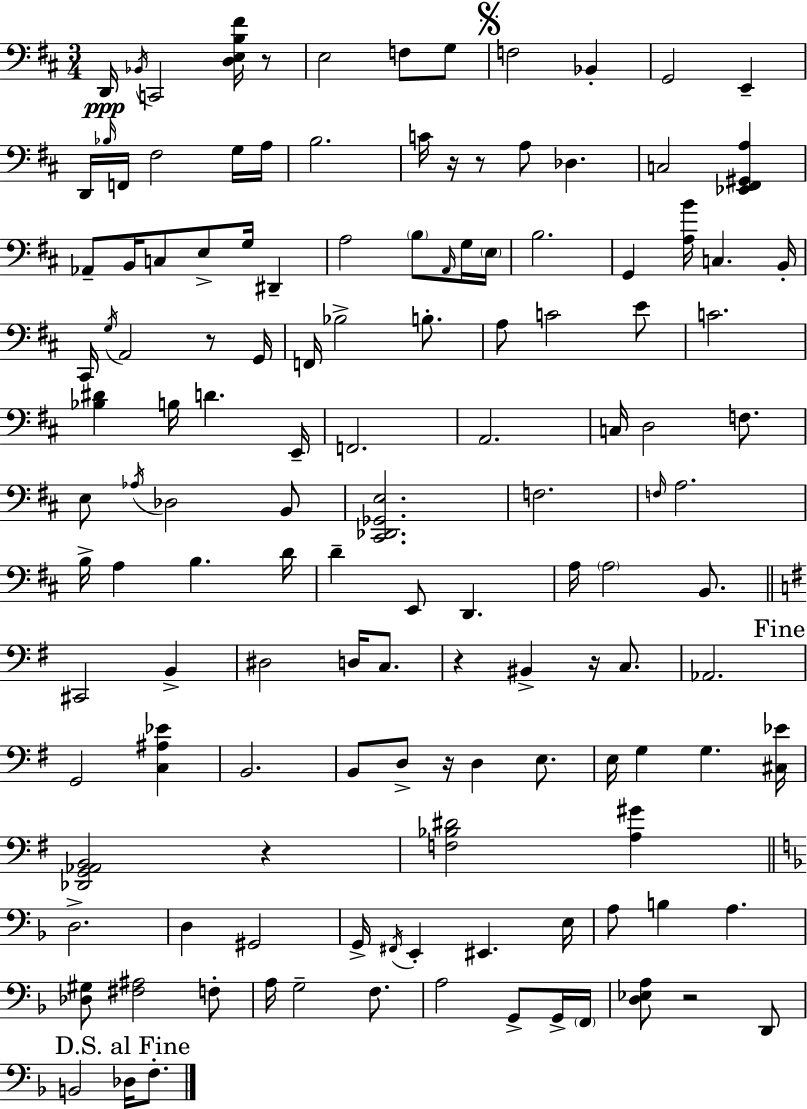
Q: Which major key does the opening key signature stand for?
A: D major